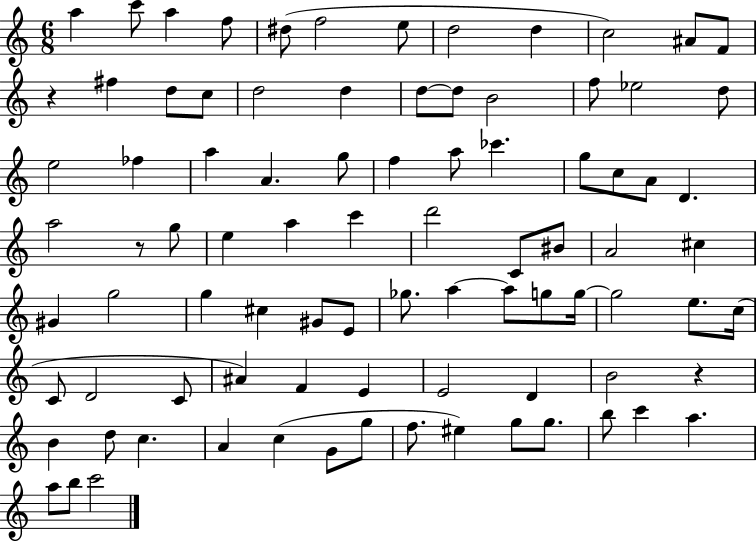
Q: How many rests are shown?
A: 3